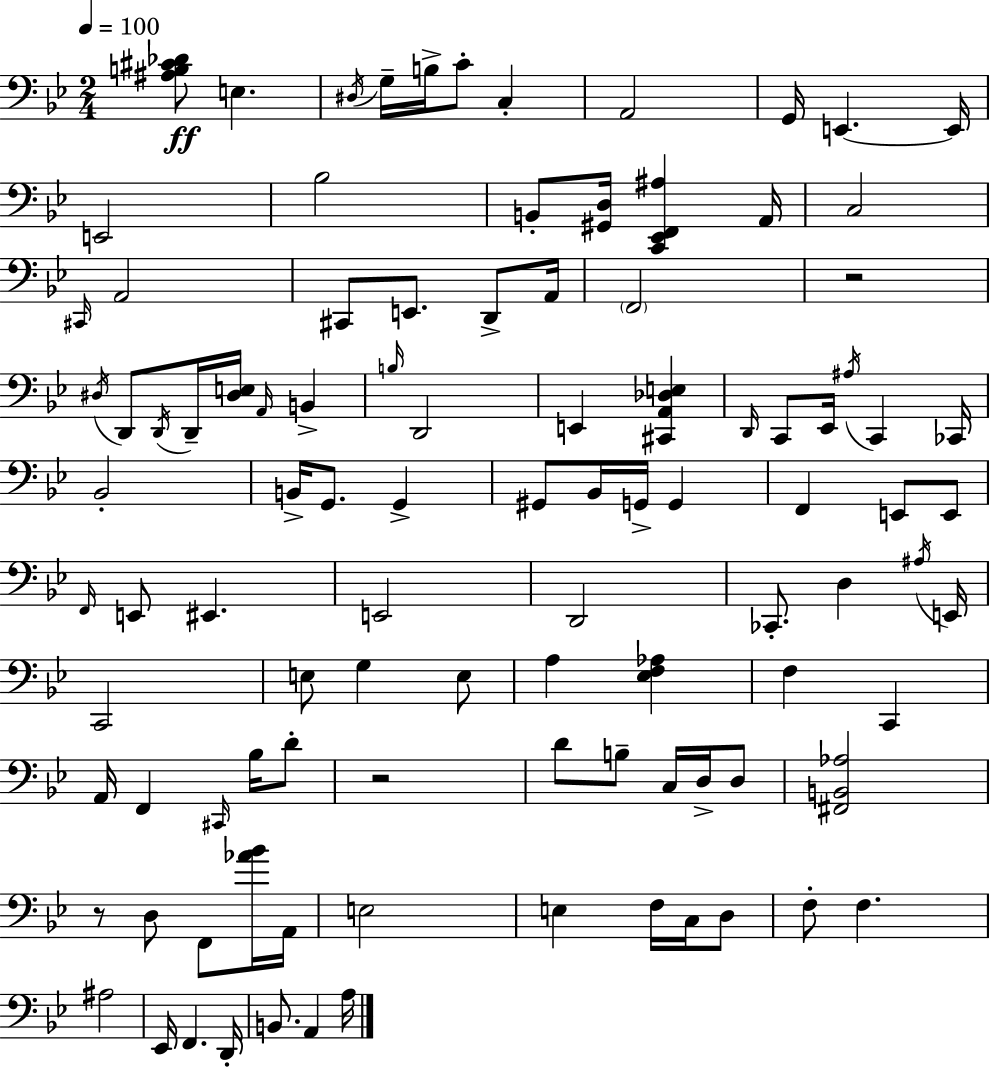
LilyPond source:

{
  \clef bass
  \numericTimeSignature
  \time 2/4
  \key g \minor
  \tempo 4 = 100
  <ais b cis' des'>8\ff e4. | \acciaccatura { dis16 } g16-- b16-> c'8-. c4-. | a,2 | g,16 e,4.~ e,16 | \break e,2 | bes2 | b,8-. <gis, d>16 <c, ees, f, ais>4 a,16 | c2 | \break \grace { cis,16 } a,2 | cis,8 e,8. d,8-> a,16 | \parenthesize f,2 | r2 | \break \acciaccatura { dis16 } d,8 \acciaccatura { d,16 } d,16-- <dis e>16 \grace { a,16 } b,4-> | \grace { b16 } d,2 | e,4 <cis, a, des e>4 | \grace { d,16 } c,8 ees,16 \acciaccatura { ais16 } c,4 ces,16 | \break bes,2-. | b,16-> g,8. g,4-> | gis,8 bes,16 g,16-> g,4 | f,4 e,8 e,8 | \break \grace { f,16 } e,8 eis,4. | e,2 | d,2 | ces,8.-. d4 \acciaccatura { ais16 } e,16 | \break c,2 | e8 g4 e8 | a4 <ees f aes>4 | f4 c,4 | \break a,16 f,4 \grace { cis,16 } bes16 d'8-. | r2 | d'8 b8-- c16 d16-> d8 | <fis, b, aes>2 | \break r8 d8 f,8 <aes' bes'>16 a,16 | e2 | e4 f16 c16 d8 | f8-. f4. | \break ais2 | ees,16 f,4. d,16-. | b,8. a,4 a16 | \bar "|."
}